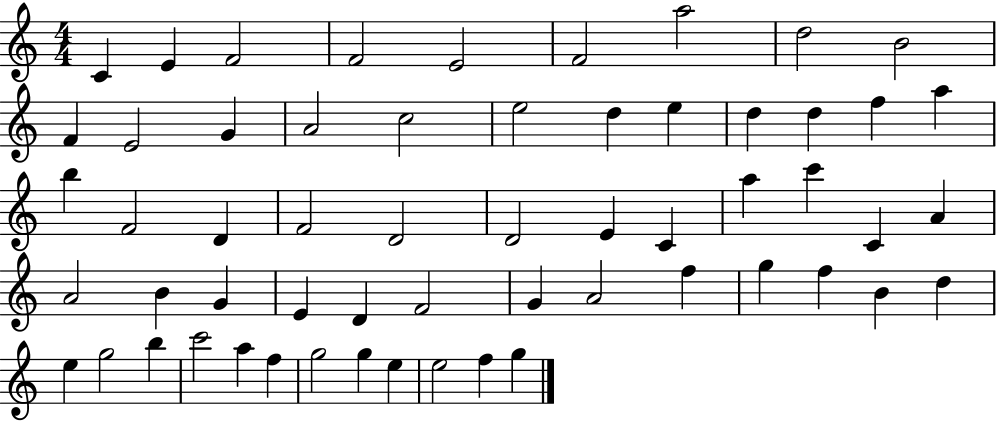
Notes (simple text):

C4/q E4/q F4/h F4/h E4/h F4/h A5/h D5/h B4/h F4/q E4/h G4/q A4/h C5/h E5/h D5/q E5/q D5/q D5/q F5/q A5/q B5/q F4/h D4/q F4/h D4/h D4/h E4/q C4/q A5/q C6/q C4/q A4/q A4/h B4/q G4/q E4/q D4/q F4/h G4/q A4/h F5/q G5/q F5/q B4/q D5/q E5/q G5/h B5/q C6/h A5/q F5/q G5/h G5/q E5/q E5/h F5/q G5/q